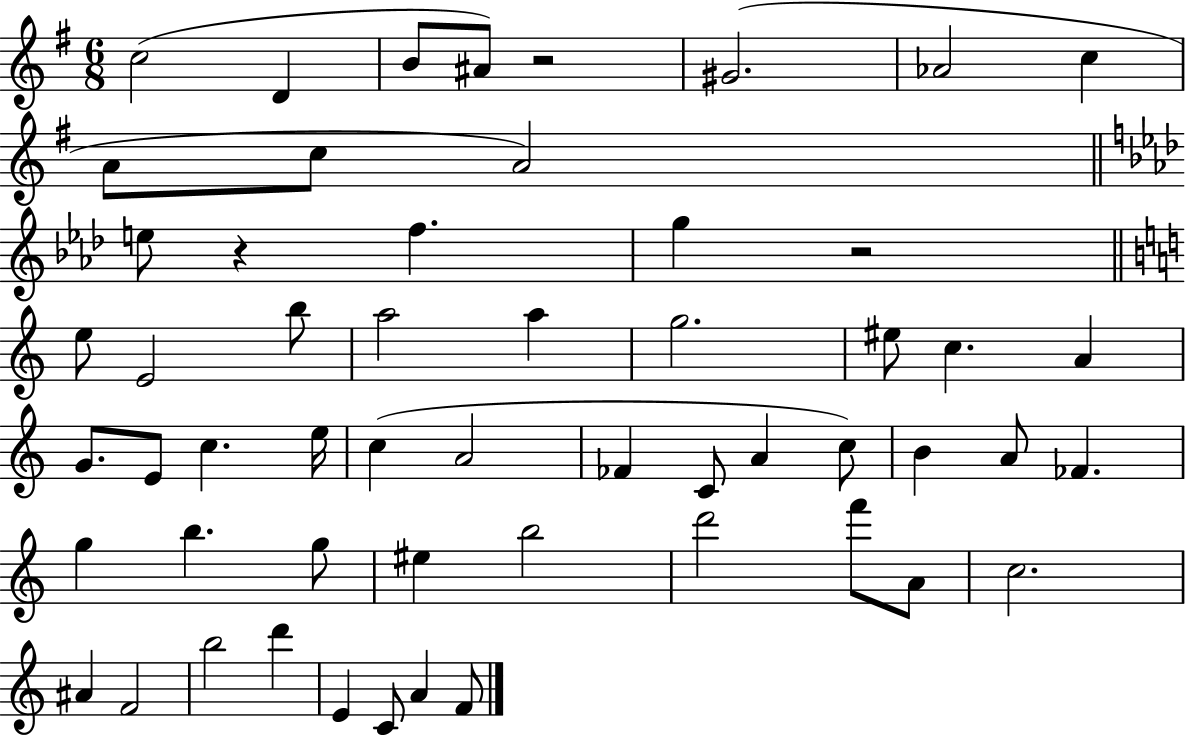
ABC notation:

X:1
T:
M:6/8
L:1/8
K:G
(c4 D2 | B ^A) z4 | (^G6 | _A4 c2 |
A c A4) ||
K:Ab
=e z2 f3 | g2 z4 ||
K:C
e E4 b | a4 a2 | g6 | ^e c3 A2 |
G3/2 E c3 e/2 | (c2 A4 | _F2 C A2 c) | B2 A _F3 |
g2 b3 g | ^e2 b4 | d'4 f' A | c6 |
^A2 F4 | b4 d'2 | E2 C A2 F |]